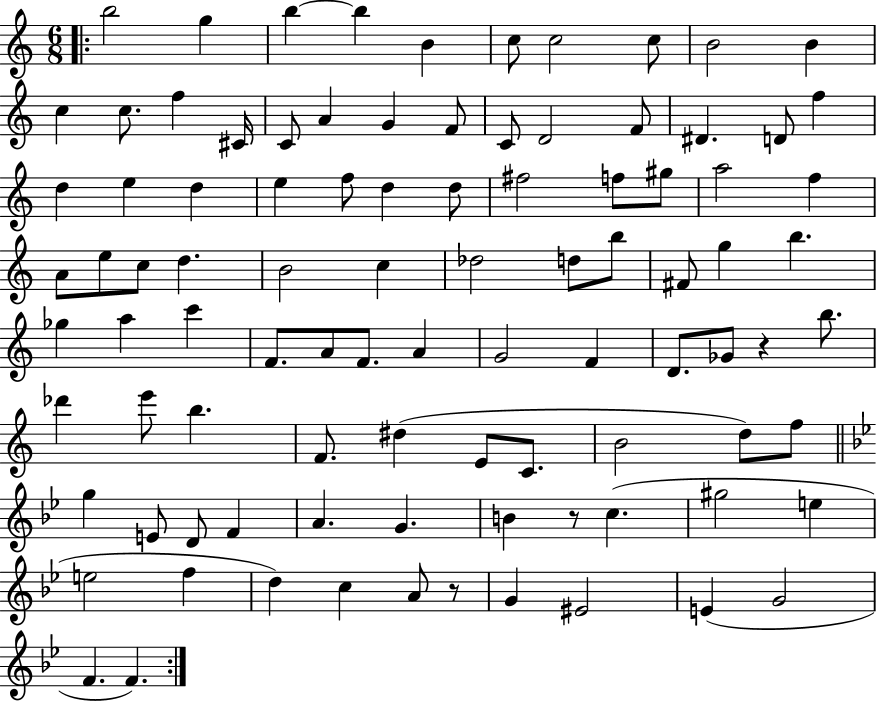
B5/h G5/q B5/q B5/q B4/q C5/e C5/h C5/e B4/h B4/q C5/q C5/e. F5/q C#4/s C4/e A4/q G4/q F4/e C4/e D4/h F4/e D#4/q. D4/e F5/q D5/q E5/q D5/q E5/q F5/e D5/q D5/e F#5/h F5/e G#5/e A5/h F5/q A4/e E5/e C5/e D5/q. B4/h C5/q Db5/h D5/e B5/e F#4/e G5/q B5/q. Gb5/q A5/q C6/q F4/e. A4/e F4/e. A4/q G4/h F4/q D4/e. Gb4/e R/q B5/e. Db6/q E6/e B5/q. F4/e. D#5/q E4/e C4/e. B4/h D5/e F5/e G5/q E4/e D4/e F4/q A4/q. G4/q. B4/q R/e C5/q. G#5/h E5/q E5/h F5/q D5/q C5/q A4/e R/e G4/q E#4/h E4/q G4/h F4/q. F4/q.